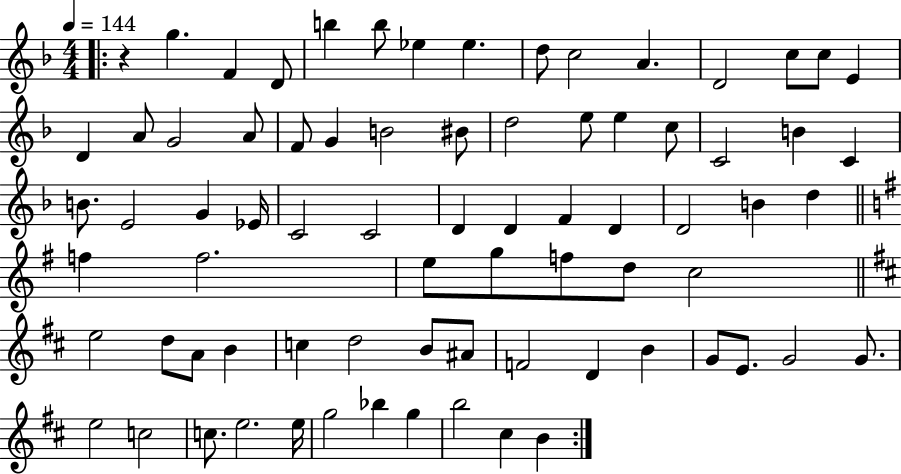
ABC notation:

X:1
T:
M:4/4
L:1/8
Q:1/4=144
K:F
|: z2 g3 F2 D | =b2 =b _e2 _e3 | d c4 A3 | D4 c c E2 |
D2 A G4 A | F G2 =B4 ^B | d4 e e2 c | C4 =B2 C2 |
=B3/2 E4 G2 _E/2 | C4 C4 | D2 D2 F2 D2 | D4 =B2 d2 ||
K:G
=f2 =f6 | e g =f d c4 ||
K:Bm
e4 d A B2 | =c2 d4 B ^A | =F4 D2 B2 | G E3/2 G4 G3/2 |
e4 =c4 | =c3/2 e6 e/2 | g4 _b2 g2 | b4 c2 B2 :|